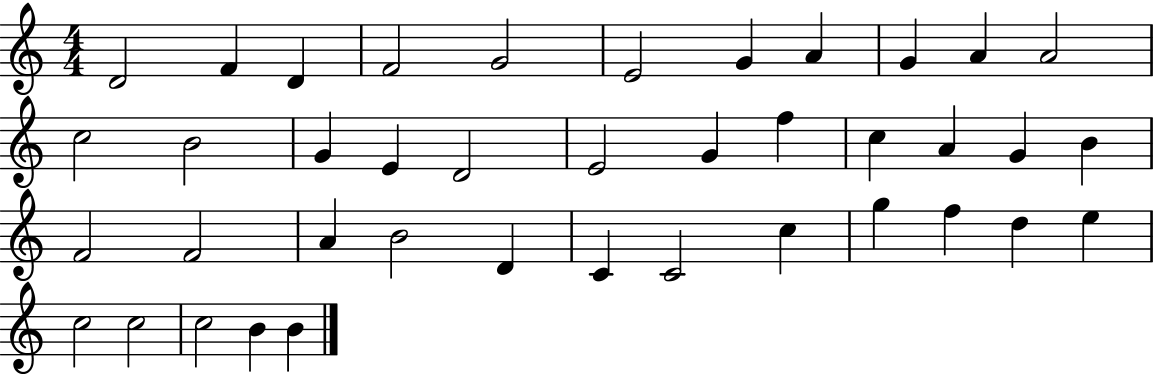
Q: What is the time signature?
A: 4/4